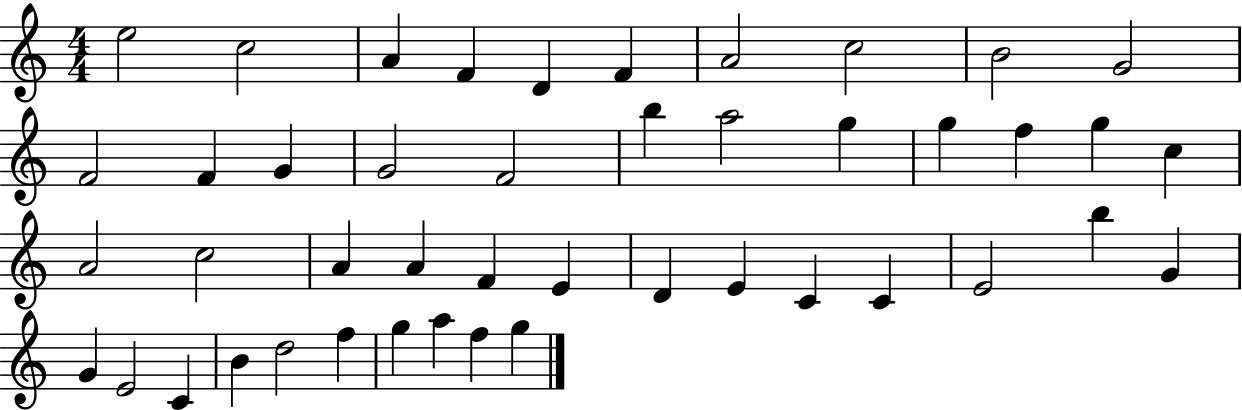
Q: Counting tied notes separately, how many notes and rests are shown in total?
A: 45